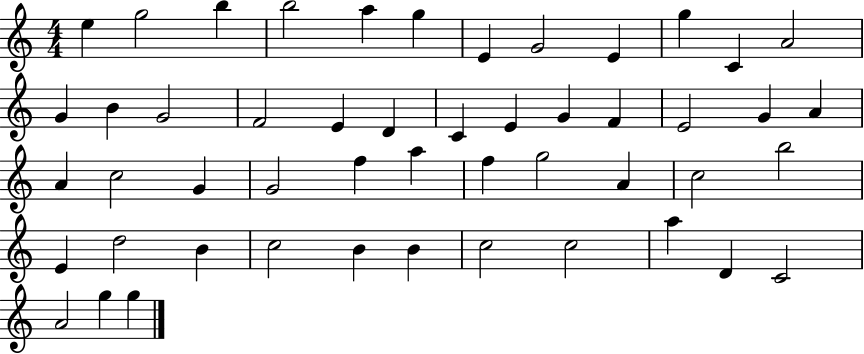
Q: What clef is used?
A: treble